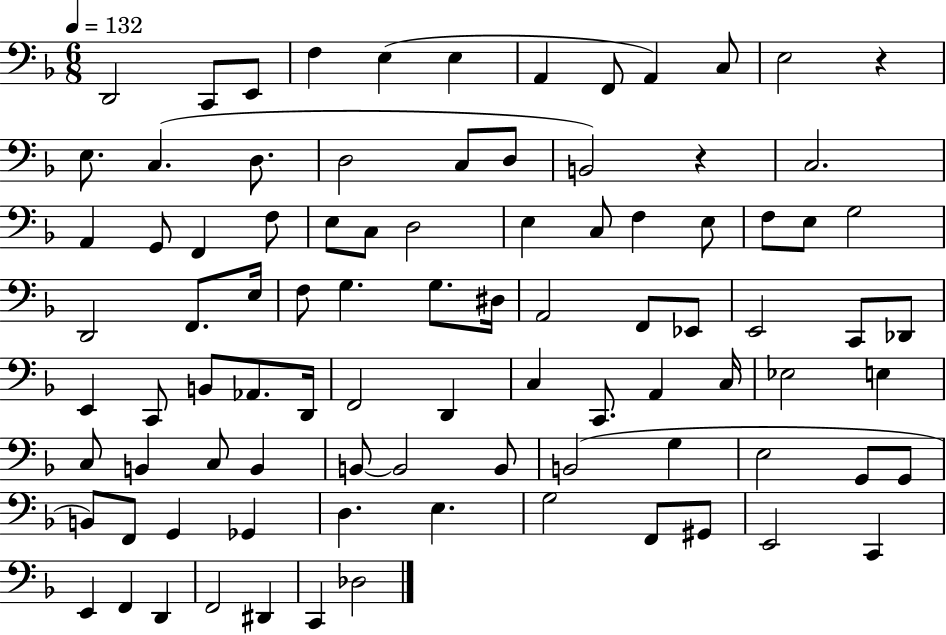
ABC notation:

X:1
T:
M:6/8
L:1/8
Q:1/4=132
K:F clef=bass
D,,4 C,, E,, | F,2 (E,2 E,2 | A,,2 F,, A,,2) C, | E,4 z2 |
E,3/2 (C,3 D,3/2 | D,4 C, D, | =B,,4) z2 | C,6 |
A,,2 G,, F,,2 F, | E, C, D,4 | E,2 C, F,2 E, | F, E, G,4 |
D,,4 F,,3/2 E,/2 | F, G,3 G,3/2 ^D,/2 | A,,4 F,, _E,, | E,,4 C,, _D,, |
E,,2 C,, =B,, _A,,3/2 D,,/2 | F,,4 D,,2 | C,2 C,,3/2 A,,2 C,/2 | _E,4 =E,2 |
C, =B,,2 C, =B,,2 | =B,,- =B,,4 =B,, | (=B,,4 G,2 | E,4 G,, G,, |
=B,,) F,, G,,2 _G,,2 | D,3 E,3 | G,4 F,, ^G,, | E,,4 C,,2 |
E,,2 F,,2 D,,2 | F,,4 ^D,,2 | C,,2 _D,4 |]